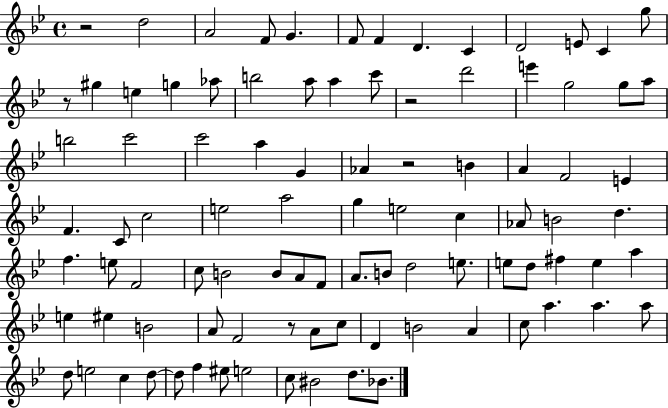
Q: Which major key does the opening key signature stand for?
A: Bb major